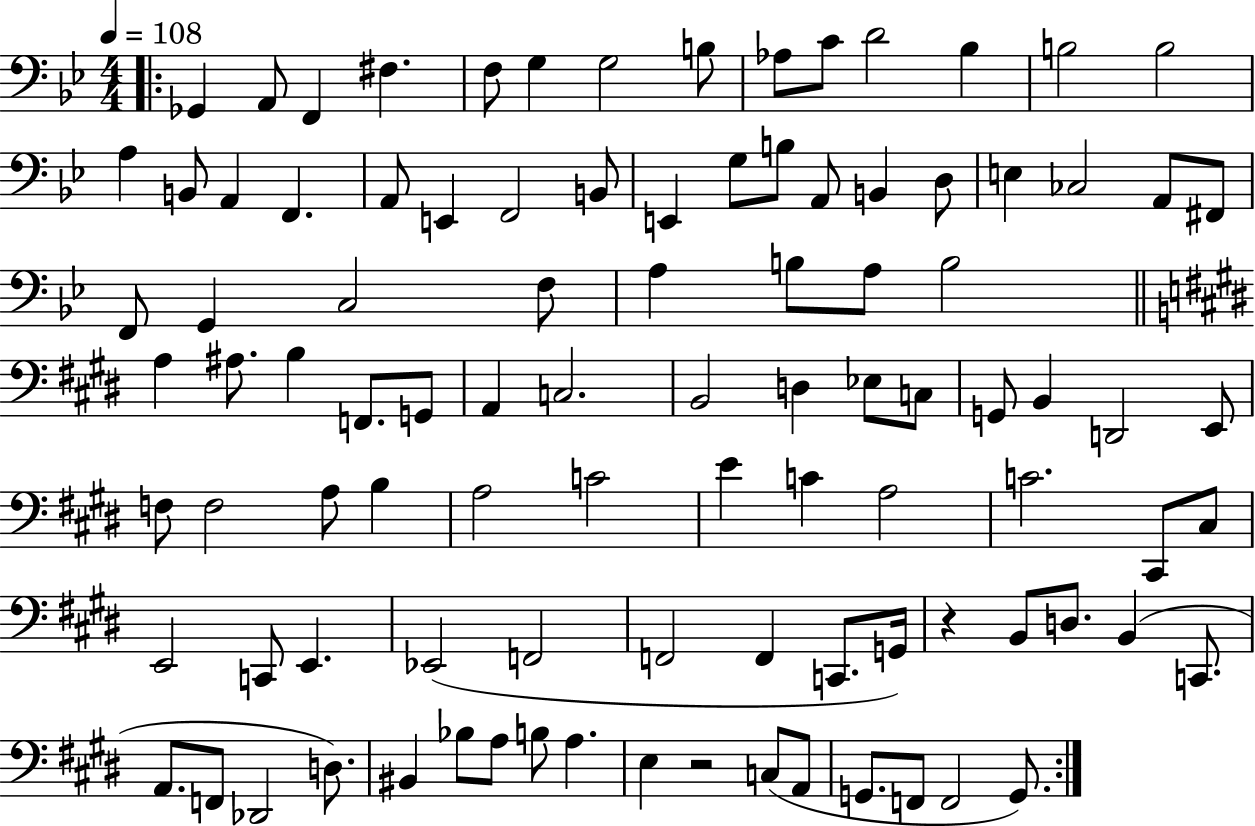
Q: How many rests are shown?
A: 2